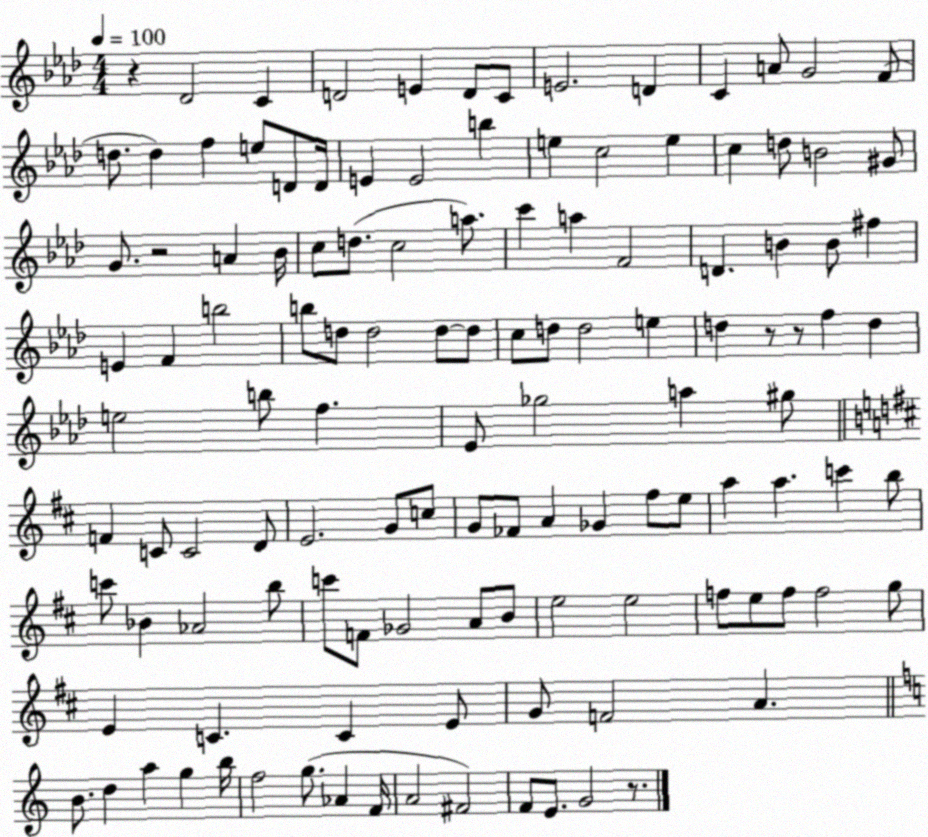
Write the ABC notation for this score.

X:1
T:
M:4/4
L:1/8
Q:1/4=100
K:Ab
z2 D4 C2 | =D4 =E2 =D C | =E6 =D2 | C2 =A G4 (F |
=d3/2 =d2) f2 =e =D =D/2 | =E2 =E4 =b2 | =e2 c4 =e2 | c2 =d =B4 ^G |
G3/2 z4 =A2 B/2 | c (=d3/2 c4 =a3/2) | c'2 =a2 F4 | =D3 =B2 =B ^f2 |
=E2 F2 =b4 | =b =d =d4 =d- =d | c =d =d4 =e2 | =d2 z z f2 =d2 |
=e4 =b f3 | E _g4 =a2 ^g ||
K:D
=F2 =C =C4 D | E6 G =c | G _F A2 _G2 ^f e | a2 a3 =c'2 b |
=c' _B2 _A4 =b | =c' =F _G4 A B | e4 e4 | =f e =f =f4 g |
E2 =C3 =C2 E | G =F4 A3 ||
K:Am
B3/2 d2 a2 g2 b/2 | f4 (g3/2 _A2 F/2 | A4 ^F4) | F E3/2 G4 z3/2 |]